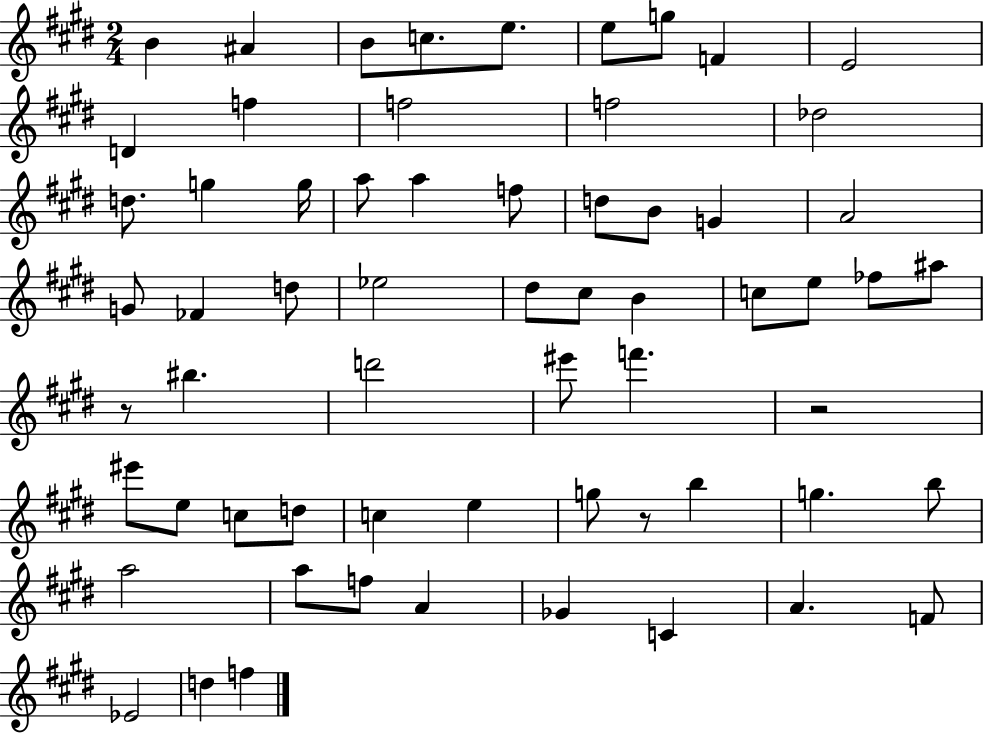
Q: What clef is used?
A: treble